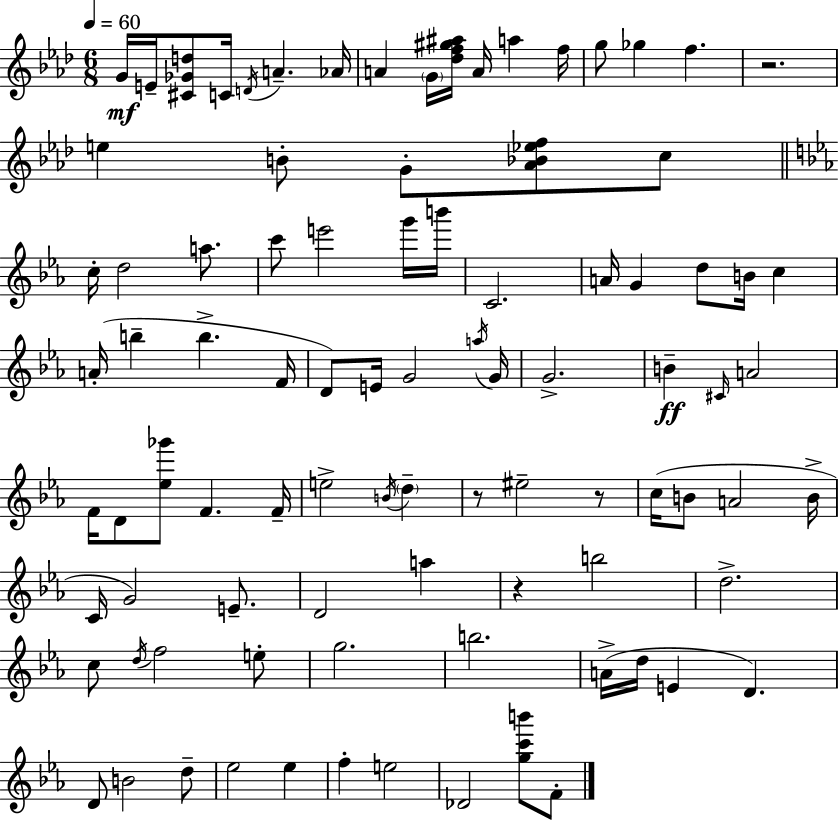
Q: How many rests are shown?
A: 4